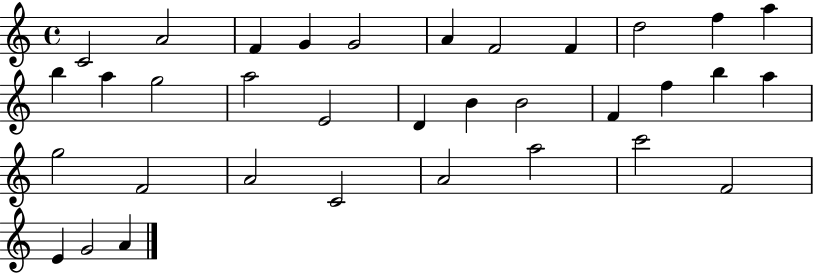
{
  \clef treble
  \time 4/4
  \defaultTimeSignature
  \key c \major
  c'2 a'2 | f'4 g'4 g'2 | a'4 f'2 f'4 | d''2 f''4 a''4 | \break b''4 a''4 g''2 | a''2 e'2 | d'4 b'4 b'2 | f'4 f''4 b''4 a''4 | \break g''2 f'2 | a'2 c'2 | a'2 a''2 | c'''2 f'2 | \break e'4 g'2 a'4 | \bar "|."
}